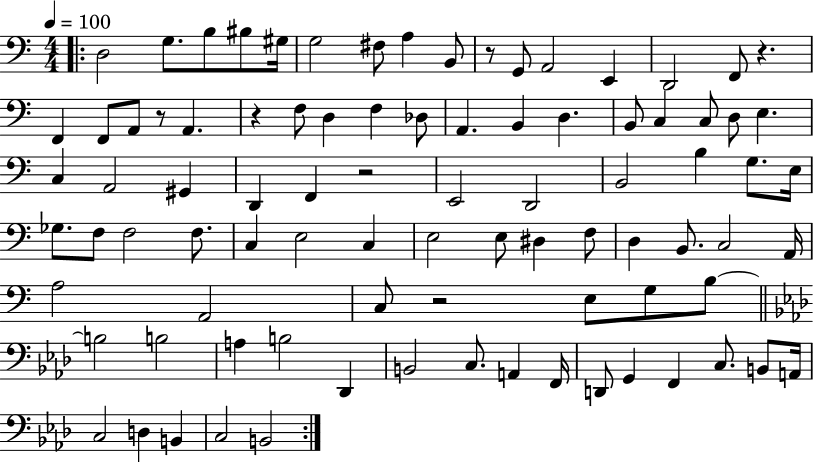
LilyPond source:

{
  \clef bass
  \numericTimeSignature
  \time 4/4
  \key c \major
  \tempo 4 = 100
  \repeat volta 2 { \bar ".|:" d2 g8. b8 bis8 gis16 | g2 fis8 a4 b,8 | r8 g,8 a,2 e,4 | d,2 f,8 r4. | \break f,4 f,8 a,8 r8 a,4. | r4 f8 d4 f4 des8 | a,4. b,4 d4. | b,8 c4 c8 d8 e4. | \break c4 a,2 gis,4 | d,4 f,4 r2 | e,2 d,2 | b,2 b4 g8. e16 | \break ges8. f8 f2 f8. | c4 e2 c4 | e2 e8 dis4 f8 | d4 b,8. c2 a,16 | \break a2 a,2 | c8 r2 e8 g8 b8~ | \bar "||" \break \key aes \major b2 b2 | a4 b2 des,4 | b,2 c8. a,4 f,16 | d,8 g,4 f,4 c8. b,8 a,16 | \break c2 d4 b,4 | c2 b,2 | }
}